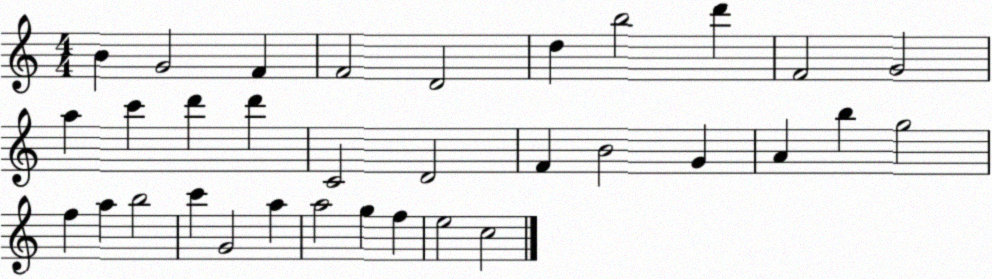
X:1
T:
M:4/4
L:1/8
K:C
B2 G4 F2 | F4 D4 | d2 b4 d'2 | F4 G4 |
a2 c'2 d'2 d'2 | C4 D4 | F2 B4 G2 | A2 b2 g4 |
f2 a2 b4 | c'2 G4 a2 | a4 g2 f2 | e4 c4 |]